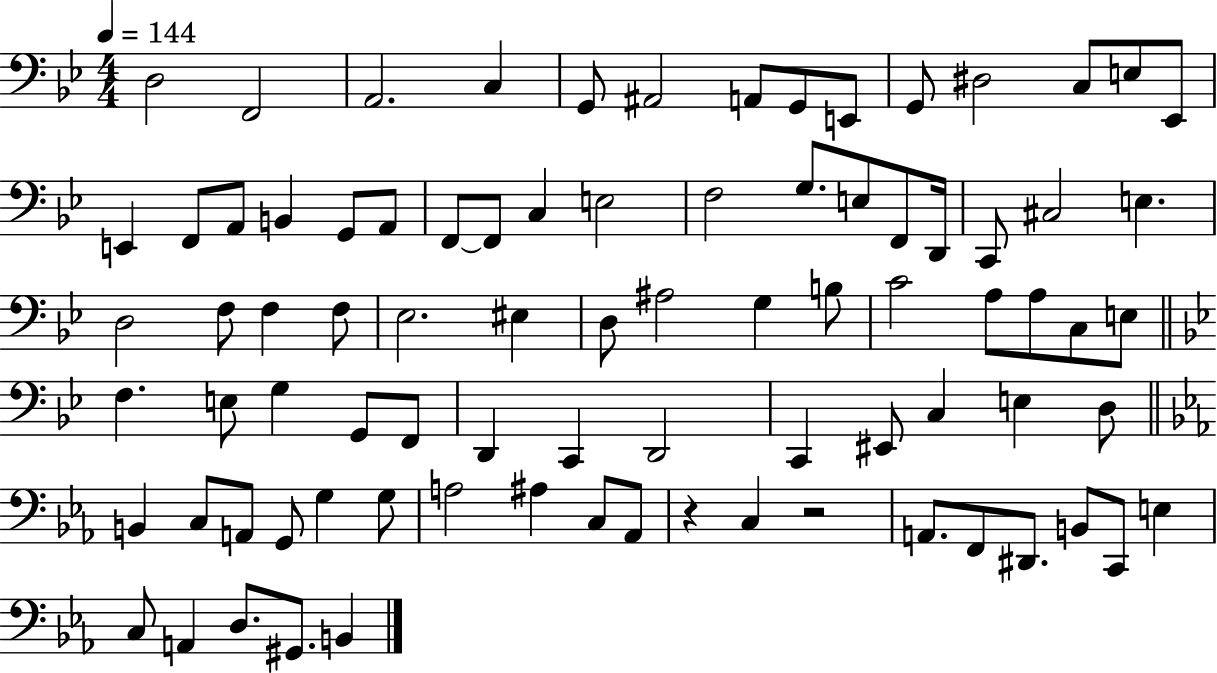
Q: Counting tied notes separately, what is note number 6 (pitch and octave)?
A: A#2